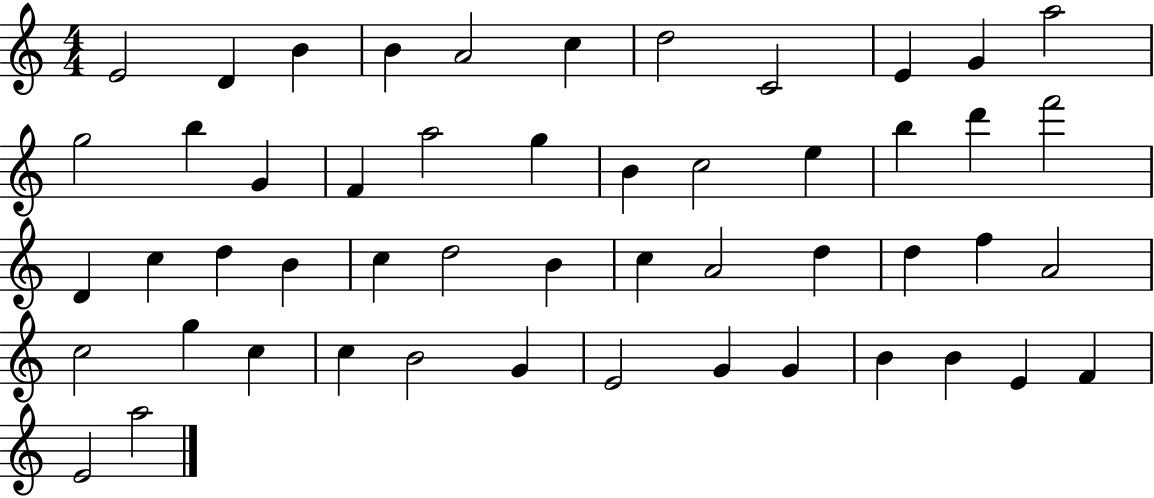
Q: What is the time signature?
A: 4/4